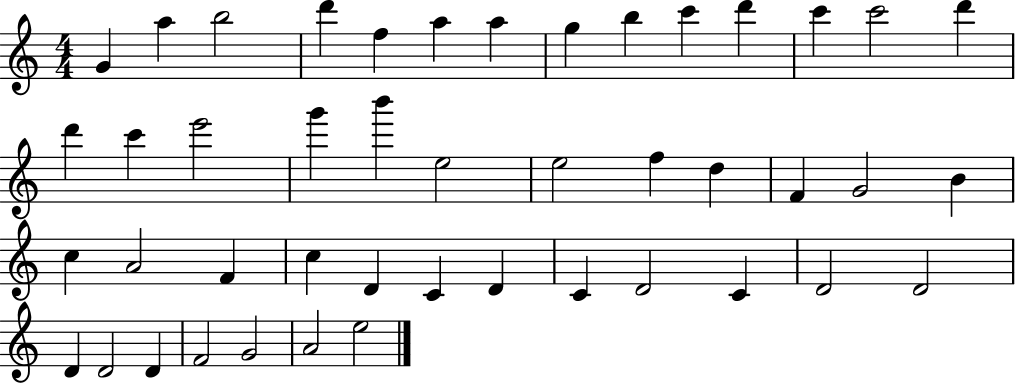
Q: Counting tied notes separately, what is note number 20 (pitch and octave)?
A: E5